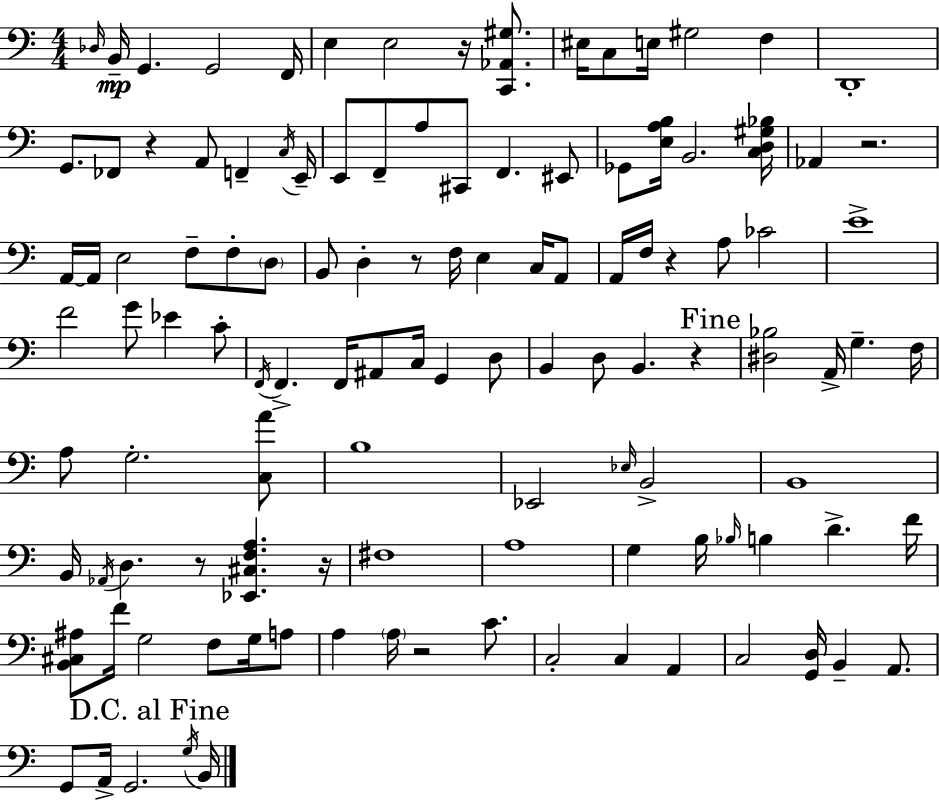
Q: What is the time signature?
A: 4/4